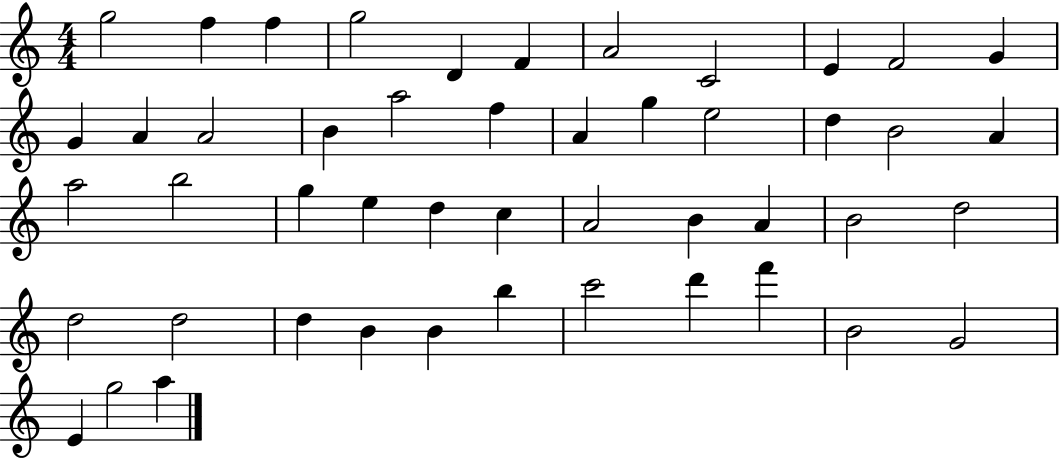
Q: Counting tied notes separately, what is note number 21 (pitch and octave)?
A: D5